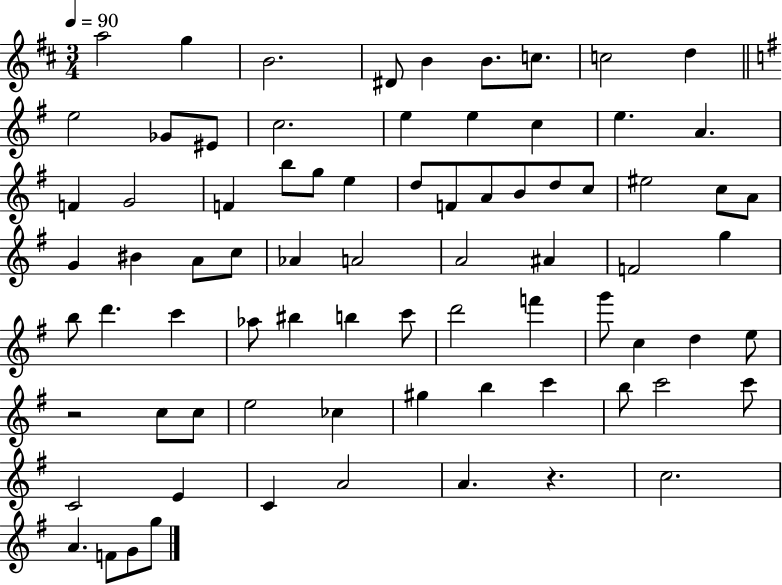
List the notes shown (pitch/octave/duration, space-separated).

A5/h G5/q B4/h. D#4/e B4/q B4/e. C5/e. C5/h D5/q E5/h Gb4/e E#4/e C5/h. E5/q E5/q C5/q E5/q. A4/q. F4/q G4/h F4/q B5/e G5/e E5/q D5/e F4/e A4/e B4/e D5/e C5/e E#5/h C5/e A4/e G4/q B#4/q A4/e C5/e Ab4/q A4/h A4/h A#4/q F4/h G5/q B5/e D6/q. C6/q Ab5/e B#5/q B5/q C6/e D6/h F6/q G6/e C5/q D5/q E5/e R/h C5/e C5/e E5/h Cb5/q G#5/q B5/q C6/q B5/e C6/h C6/e C4/h E4/q C4/q A4/h A4/q. R/q. C5/h. A4/q. F4/e G4/e G5/e